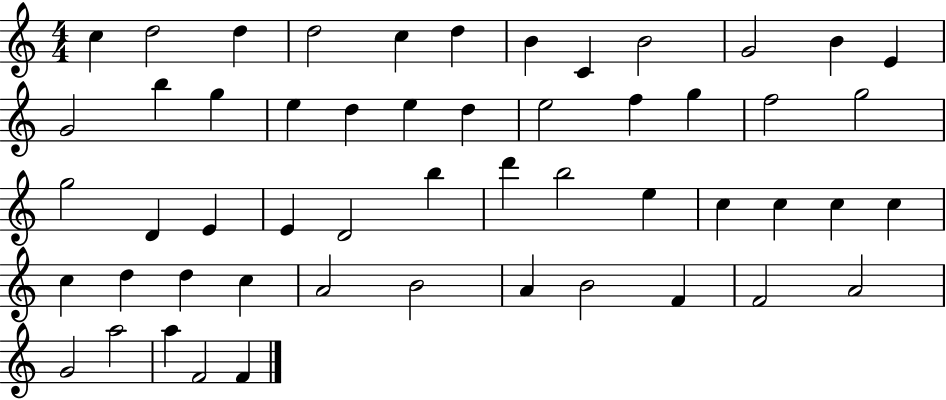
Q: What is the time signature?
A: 4/4